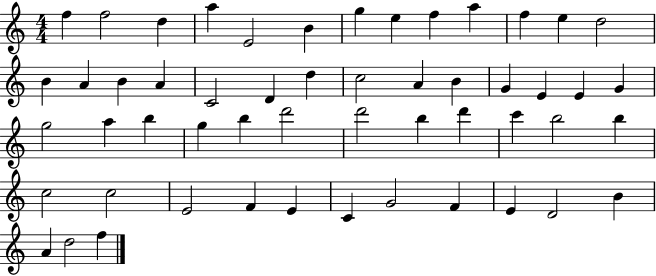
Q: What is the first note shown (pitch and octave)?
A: F5